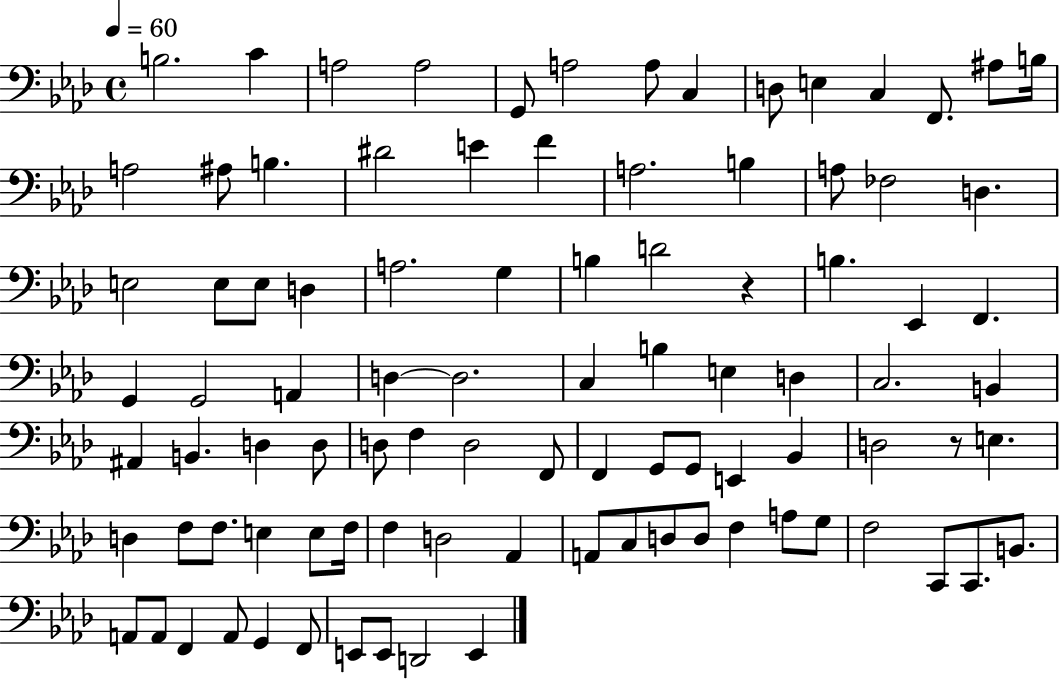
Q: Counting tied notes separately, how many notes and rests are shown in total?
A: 94